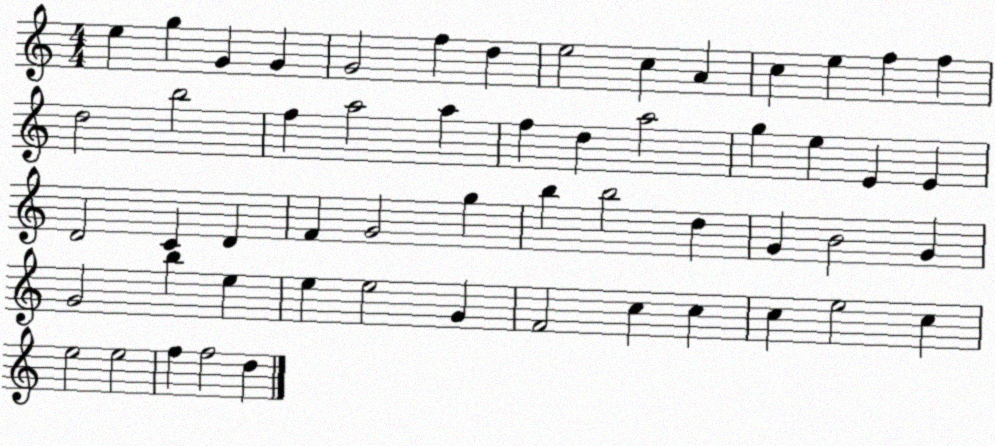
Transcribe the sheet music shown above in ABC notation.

X:1
T:
M:4/4
L:1/8
K:C
e2 g2 G2 G2 | G4 f2 d2 | e4 c2 A2 | c2 e2 f2 f2 |
d4 b4 | f2 a4 a2 | f2 d2 a4 | g2 e2 E2 E2 |
D4 C2 D2 | F2 G4 g2 | b2 b4 d2 | G2 B4 G2 |
G4 b2 e2 | e2 e4 G2 | F4 c2 c2 | c2 e4 c2 |
e4 e4 | f2 f4 d2 |]